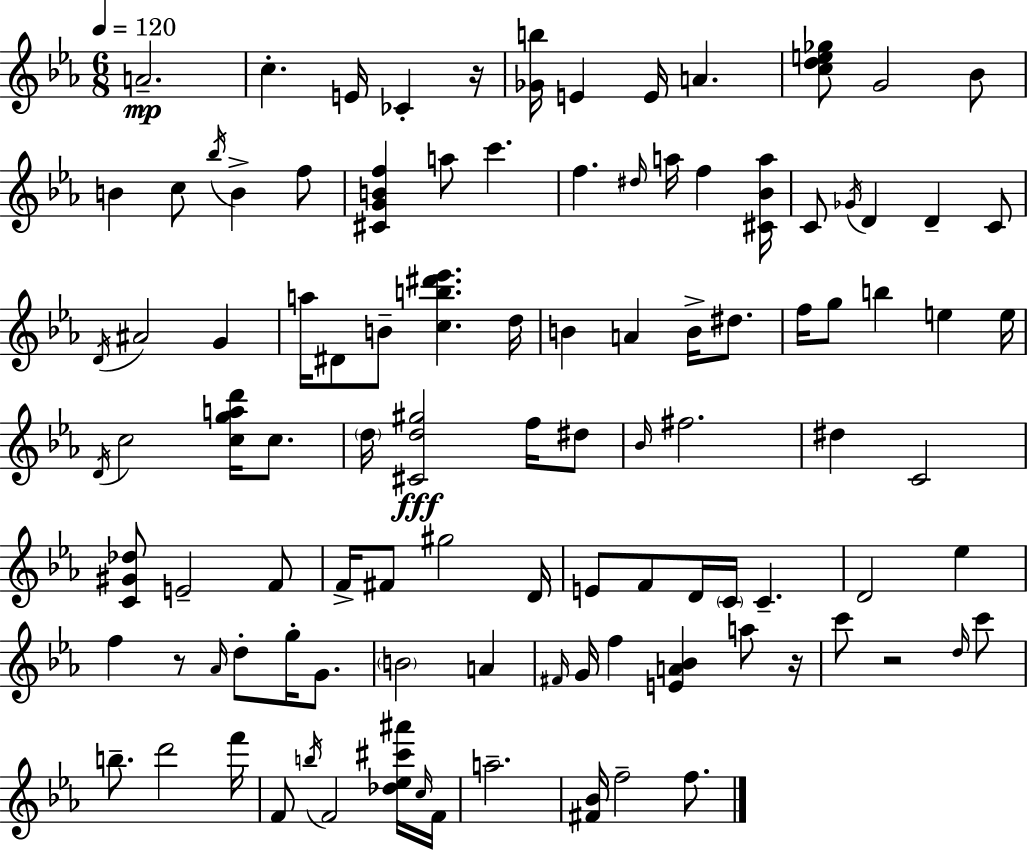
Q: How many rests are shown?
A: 4